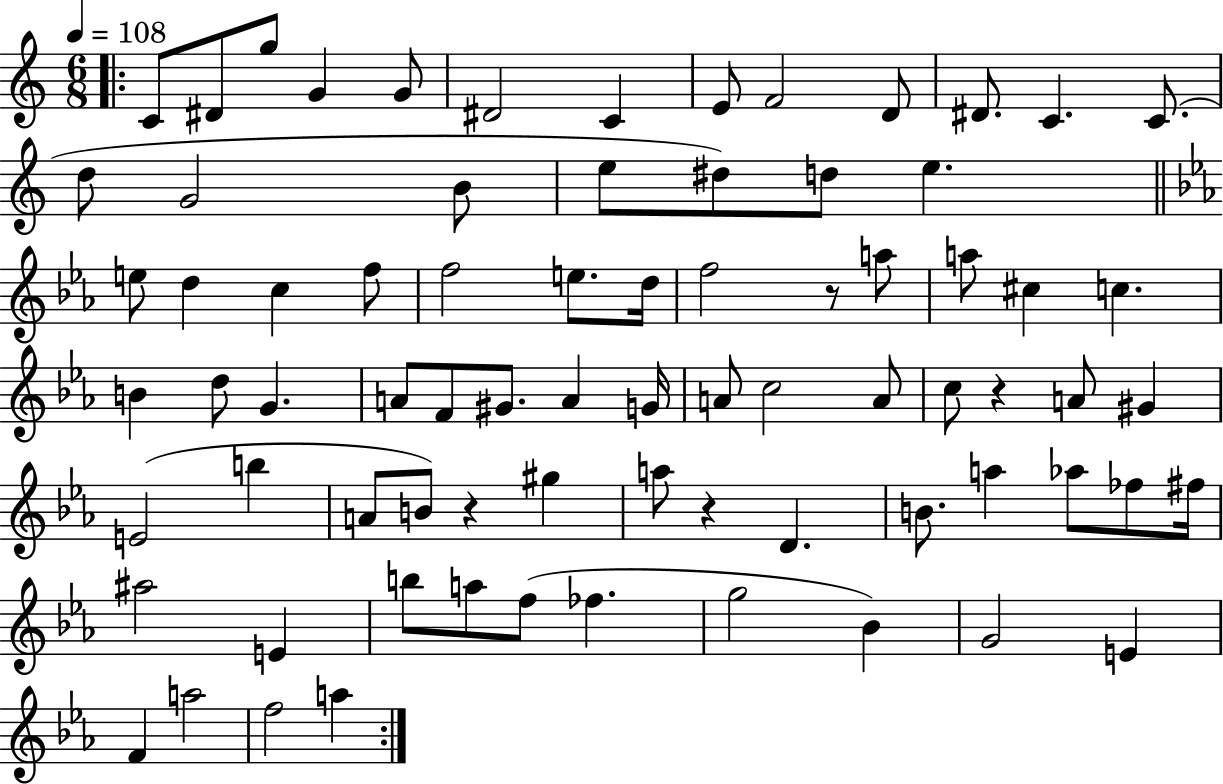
X:1
T:
M:6/8
L:1/8
Q:1/4=108
K:C
|: C ^D g G2 G | ^D4 C2 | E F4 D | ^D3/2 C3 (C3/2 |
d G4 B | e ^d) =d e3 ||
K:Cm
=e d2 c2 f | f4 =e3/2 d/2 | f4 z =a | =a ^c2 =c3 |
=B2 d G3 | =A F ^G3/2 =A2 =G/2 | =A c4 =A | c z2 =A ^G2 |
(=E4 =b2 | =A =B) z2 ^g2 | =a z2 D3 | =B3/2 =a2 _a _f ^f/2 |
^a4 =E2 | =b =a (f _f3 | g4 B2) | G4 =E2 |
F2 =a4 | f4 =a2 :|